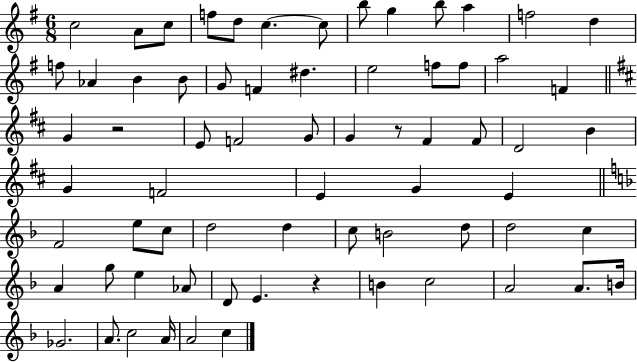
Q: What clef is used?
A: treble